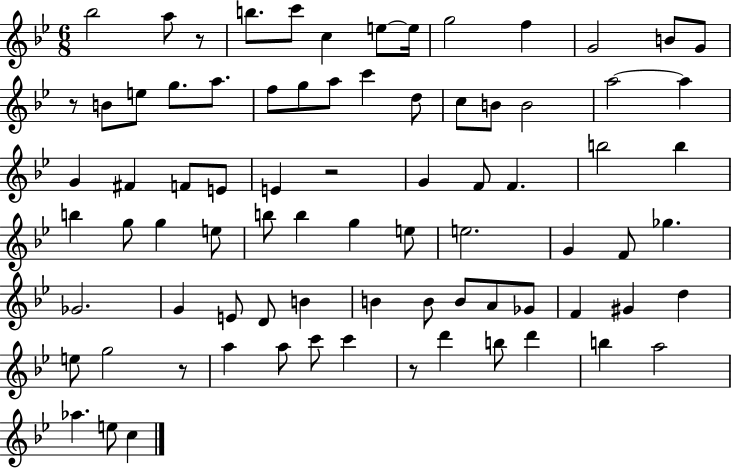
Bb5/h A5/e R/e B5/e. C6/e C5/q E5/e E5/s G5/h F5/q G4/h B4/e G4/e R/e B4/e E5/e G5/e. A5/e. F5/e G5/e A5/e C6/q D5/e C5/e B4/e B4/h A5/h A5/q G4/q F#4/q F4/e E4/e E4/q R/h G4/q F4/e F4/q. B5/h B5/q B5/q G5/e G5/q E5/e B5/e B5/q G5/q E5/e E5/h. G4/q F4/e Gb5/q. Gb4/h. G4/q E4/e D4/e B4/q B4/q B4/e B4/e A4/e Gb4/e F4/q G#4/q D5/q E5/e G5/h R/e A5/q A5/e C6/e C6/q R/e D6/q B5/e D6/q B5/q A5/h Ab5/q. E5/e C5/q